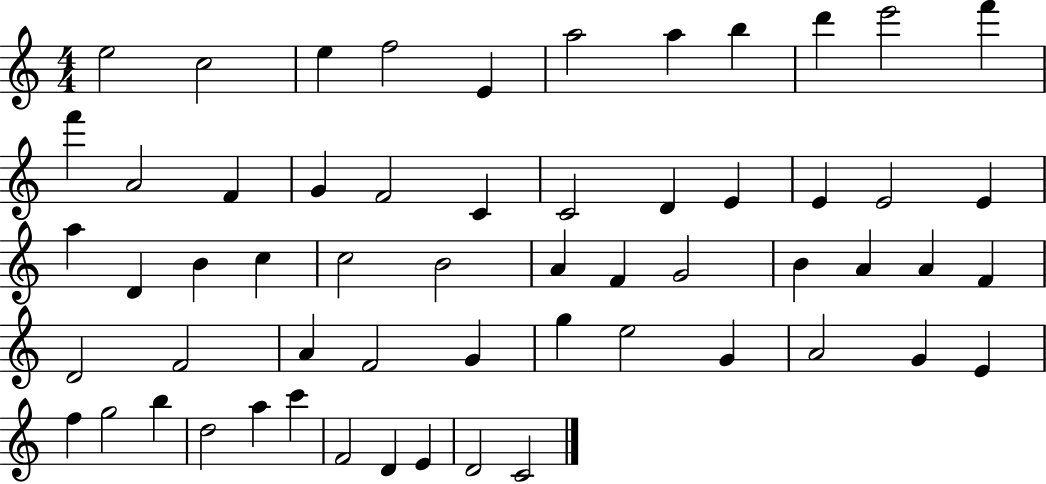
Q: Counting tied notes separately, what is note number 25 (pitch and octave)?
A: D4